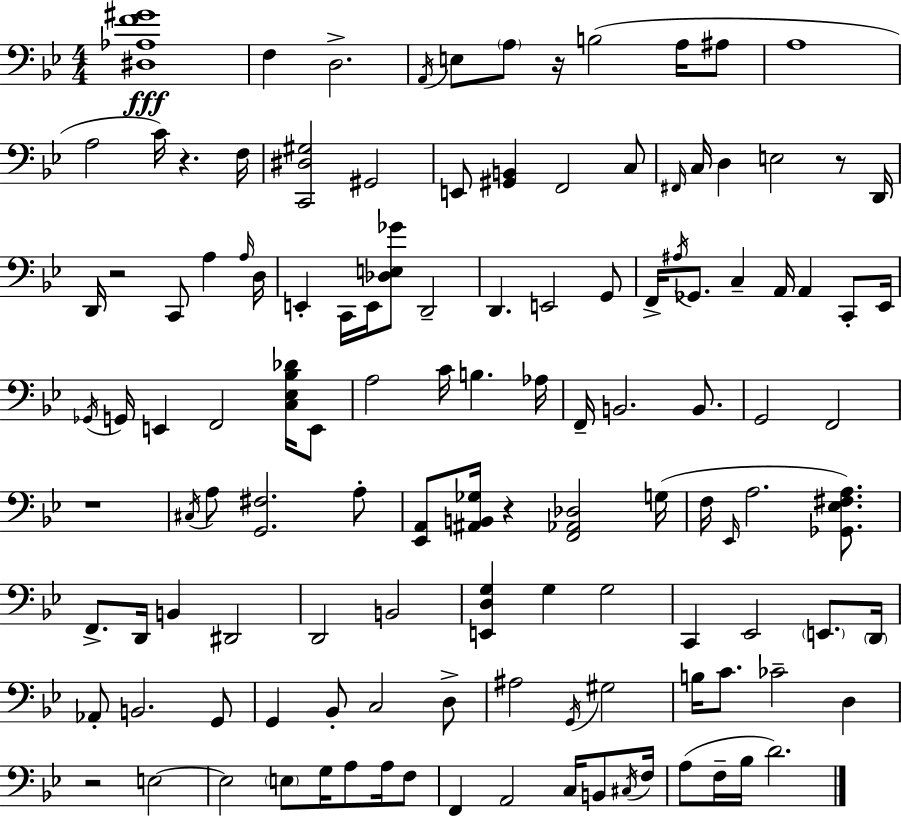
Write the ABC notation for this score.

X:1
T:
M:4/4
L:1/8
K:Bb clef=bass
!fff![^D,_A,F^G]8 | F,2 !accent!D,6 | {/A,,/2} =E, A, z/2 (=B,4 A,/2 ^A, | A,8 |
A,4 C/2) z3 F,/2 | [C,,^D,^G,]4 ^G,,4 | =E,, [^G,,=B,,]2 F,,4 C, | {^F,,/2} C,/2 D,2 =E,4 z D,,/2 |
D,,/2 z4 C,, A,2 {A,/2} D,/2 | .=E,,2 C,,/2 =E,,/2 [_D,=E,_G] !tenuto!=D,,4 | D,,3 =E,,4 G,, | !accent!F,,/2 {/^A,/2} _G,,3/2 !tenuto!C,2 =A,,/2 =A,,2 .C,, E,,/2 |
{/_G,,/2} =G,,/2 =E,,2 F,,4 [C,_E,B,_D]/2 =E,, | A,4 C/2 =B,3 _A,/2 | !tenuto!F,,/2 =B,,6 =B,,3/2 | G,,4 F,,4 |
z8 | {/^C,/2} A, [G,,^F,]6 .A, | [E,,A,,] [^A,,=B,,_G,]/2 z2 [F,,_A,,_D,]4 (=G,/2 | F,/2 {E,,/2} A,6 [_G,,E,^F,A,]3/2) |
!accent!F,,3/2 D,,/2 =B,,2 ^D,,4 | D,,4 =B,,4 | [=E,,D,G,]2 G,2 G,4 | C,,2 E,,4 =E,,3/2 D,,/2 |
._A,, =B,,6 G,, | G,,2 .B,, C,4 !accent!D, | ^A,4 {/G,,/2} ^G,4 | =B,/2 C3/2 !tenuto!_C4 D,2 |
z4 =E,4- | =E,4 =E, G,/2 A, A,/2 F, | F,,2 A,,4 C,/2 =B,, {/^C,/2} F,/2 | (A, !tenuto!F,/2 B,/2 D6) |]